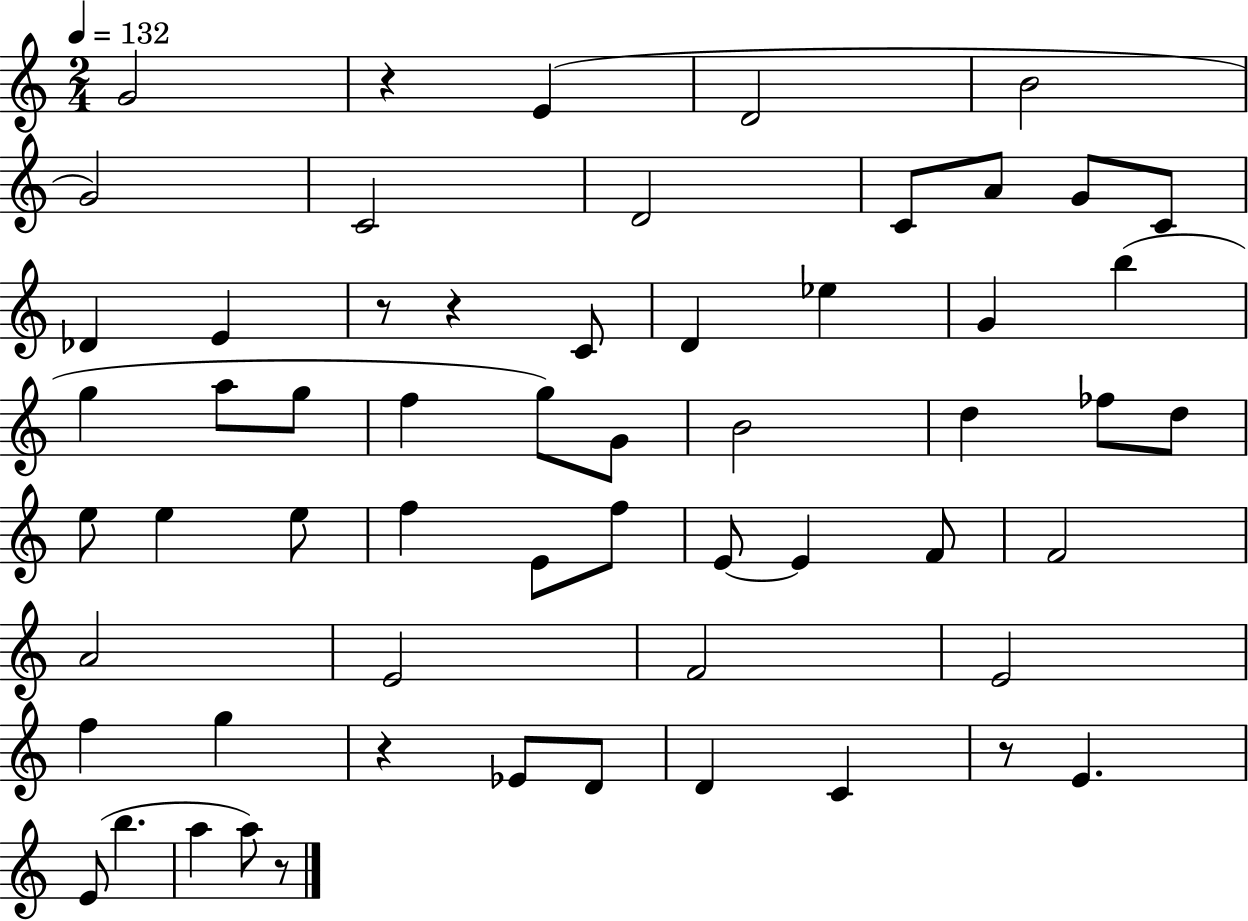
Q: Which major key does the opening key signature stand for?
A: C major